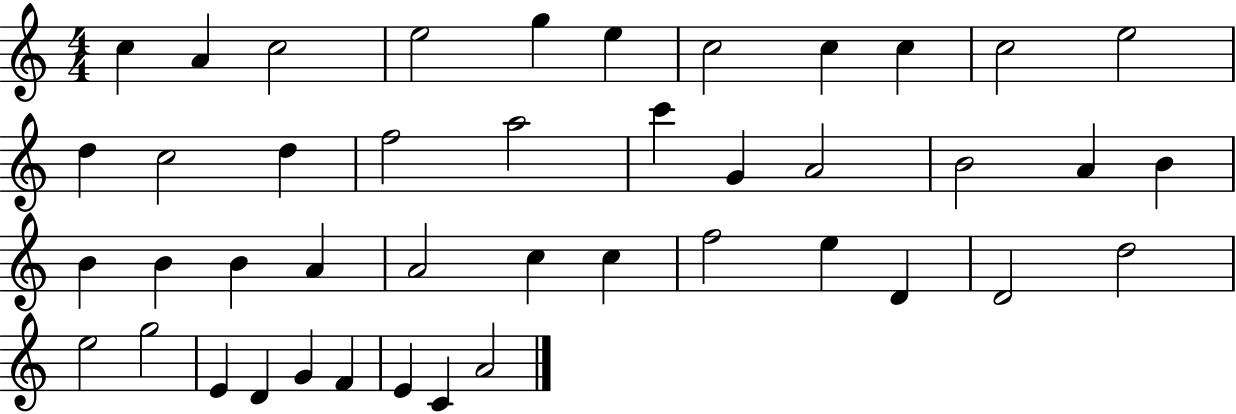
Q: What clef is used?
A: treble